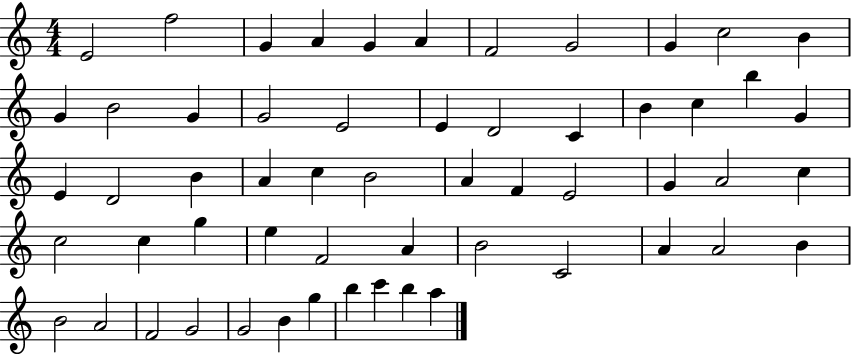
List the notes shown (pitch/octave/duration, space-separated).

E4/h F5/h G4/q A4/q G4/q A4/q F4/h G4/h G4/q C5/h B4/q G4/q B4/h G4/q G4/h E4/h E4/q D4/h C4/q B4/q C5/q B5/q G4/q E4/q D4/h B4/q A4/q C5/q B4/h A4/q F4/q E4/h G4/q A4/h C5/q C5/h C5/q G5/q E5/q F4/h A4/q B4/h C4/h A4/q A4/h B4/q B4/h A4/h F4/h G4/h G4/h B4/q G5/q B5/q C6/q B5/q A5/q